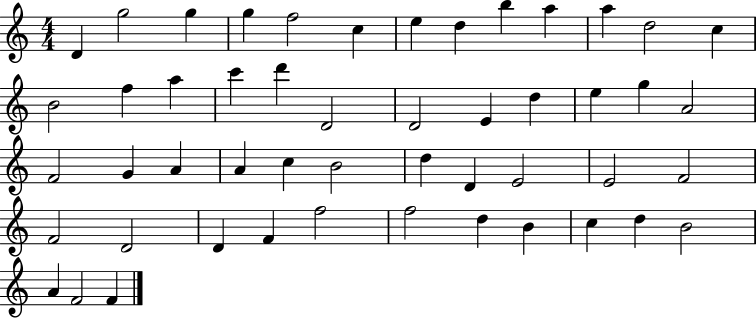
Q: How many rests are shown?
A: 0